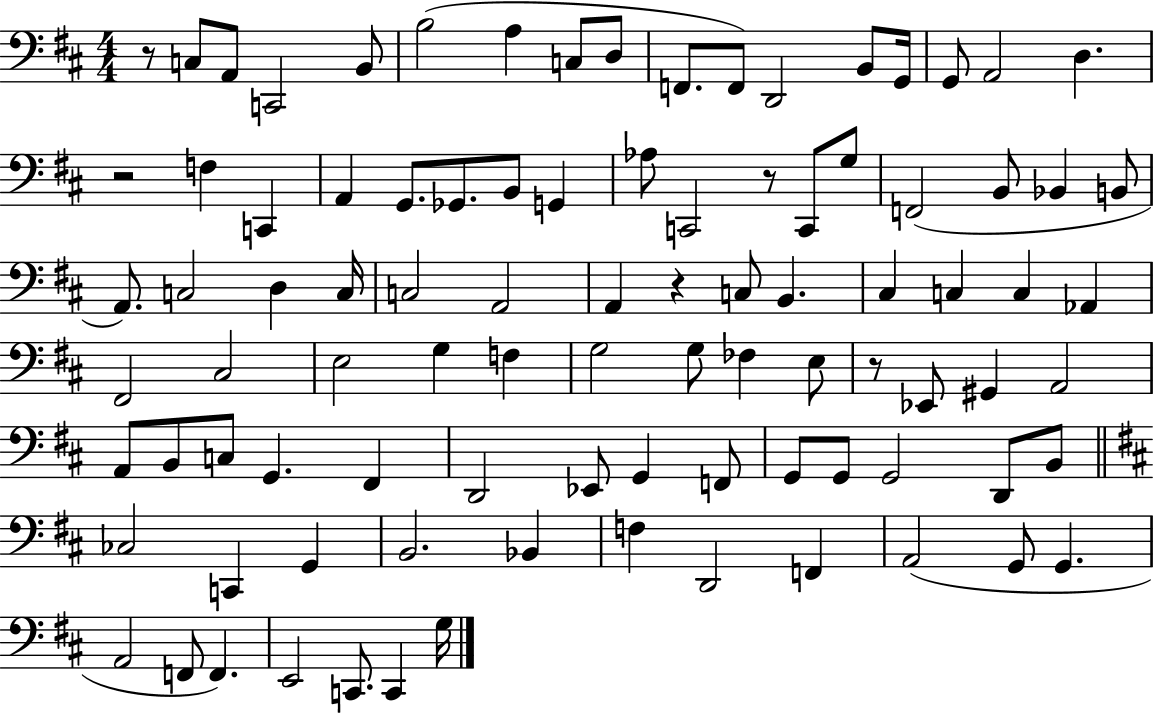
R/e C3/e A2/e C2/h B2/e B3/h A3/q C3/e D3/e F2/e. F2/e D2/h B2/e G2/s G2/e A2/h D3/q. R/h F3/q C2/q A2/q G2/e. Gb2/e. B2/e G2/q Ab3/e C2/h R/e C2/e G3/e F2/h B2/e Bb2/q B2/e A2/e. C3/h D3/q C3/s C3/h A2/h A2/q R/q C3/e B2/q. C#3/q C3/q C3/q Ab2/q F#2/h C#3/h E3/h G3/q F3/q G3/h G3/e Fb3/q E3/e R/e Eb2/e G#2/q A2/h A2/e B2/e C3/e G2/q. F#2/q D2/h Eb2/e G2/q F2/e G2/e G2/e G2/h D2/e B2/e Cb3/h C2/q G2/q B2/h. Bb2/q F3/q D2/h F2/q A2/h G2/e G2/q. A2/h F2/e F2/q. E2/h C2/e. C2/q G3/s